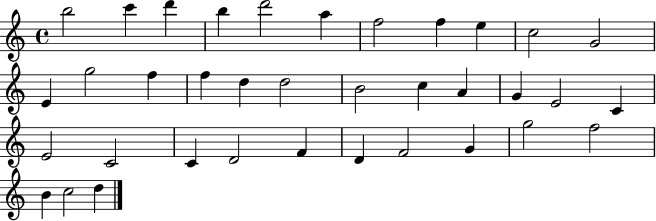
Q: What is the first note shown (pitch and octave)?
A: B5